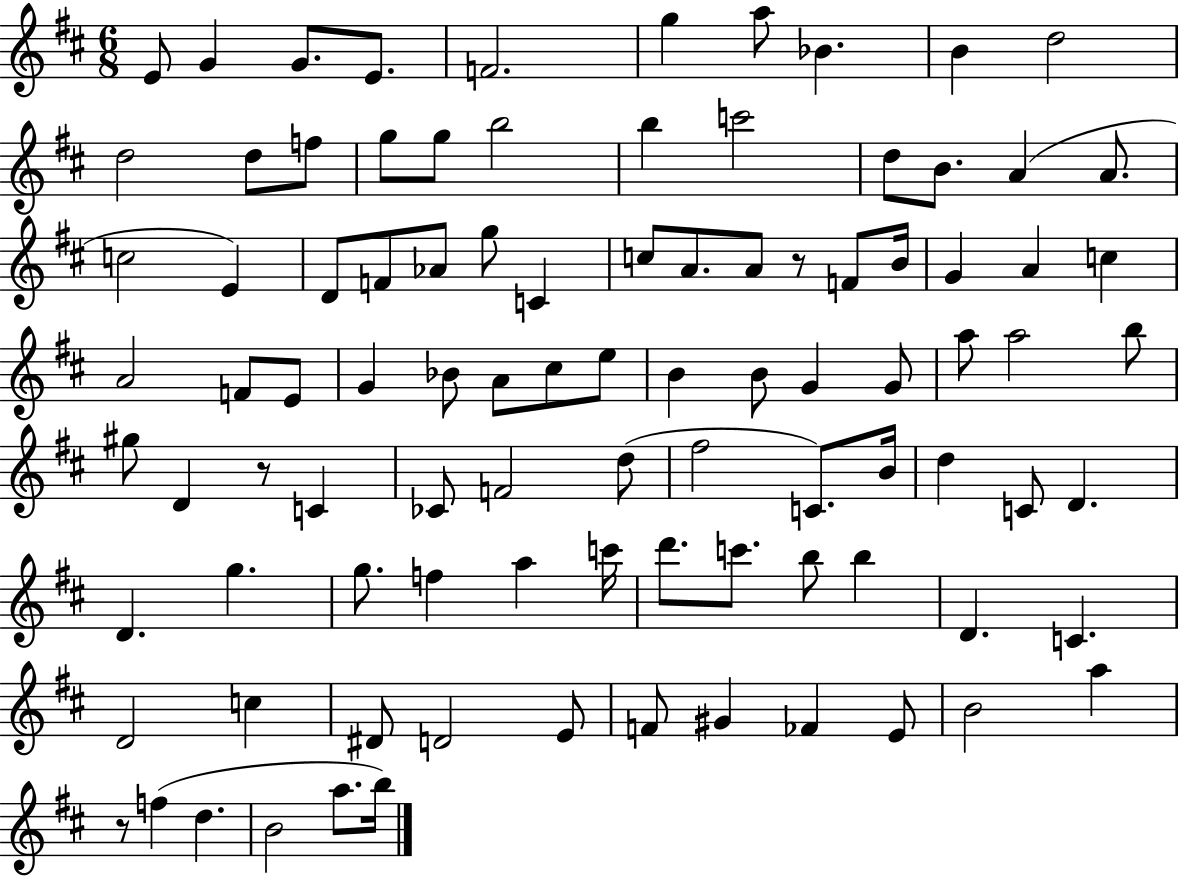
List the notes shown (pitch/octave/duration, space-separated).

E4/e G4/q G4/e. E4/e. F4/h. G5/q A5/e Bb4/q. B4/q D5/h D5/h D5/e F5/e G5/e G5/e B5/h B5/q C6/h D5/e B4/e. A4/q A4/e. C5/h E4/q D4/e F4/e Ab4/e G5/e C4/q C5/e A4/e. A4/e R/e F4/e B4/s G4/q A4/q C5/q A4/h F4/e E4/e G4/q Bb4/e A4/e C#5/e E5/e B4/q B4/e G4/q G4/e A5/e A5/h B5/e G#5/e D4/q R/e C4/q Cb4/e F4/h D5/e F#5/h C4/e. B4/s D5/q C4/e D4/q. D4/q. G5/q. G5/e. F5/q A5/q C6/s D6/e. C6/e. B5/e B5/q D4/q. C4/q. D4/h C5/q D#4/e D4/h E4/e F4/e G#4/q Fb4/q E4/e B4/h A5/q R/e F5/q D5/q. B4/h A5/e. B5/s